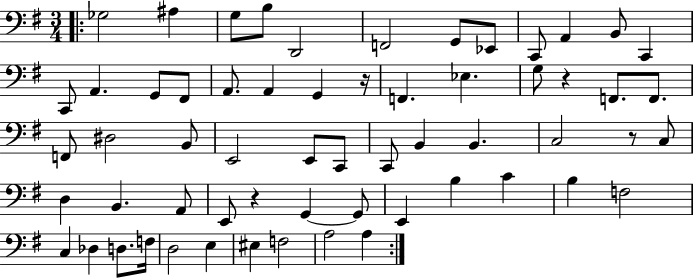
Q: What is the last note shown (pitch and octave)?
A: A3